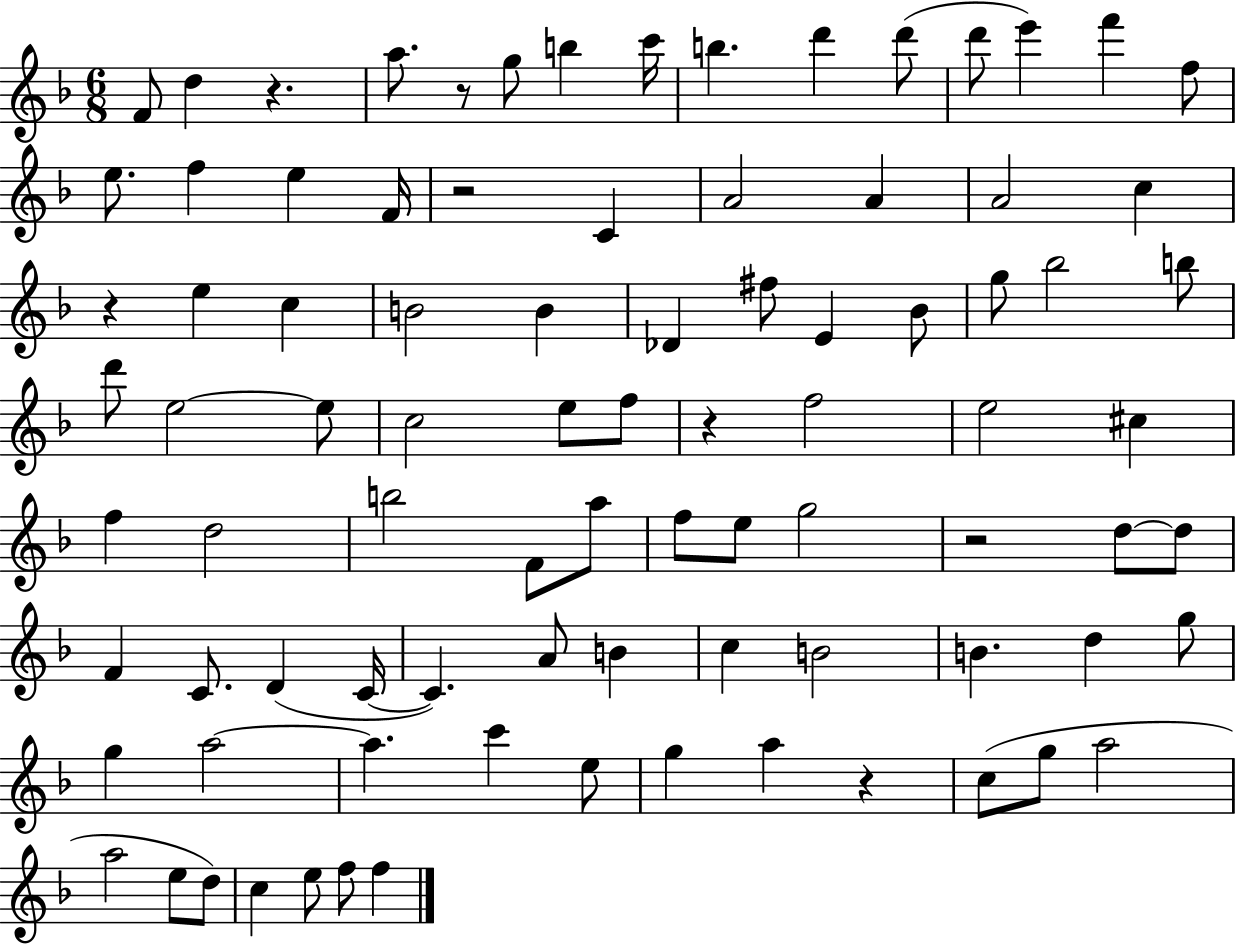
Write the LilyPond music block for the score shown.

{
  \clef treble
  \numericTimeSignature
  \time 6/8
  \key f \major
  f'8 d''4 r4. | a''8. r8 g''8 b''4 c'''16 | b''4. d'''4 d'''8( | d'''8 e'''4) f'''4 f''8 | \break e''8. f''4 e''4 f'16 | r2 c'4 | a'2 a'4 | a'2 c''4 | \break r4 e''4 c''4 | b'2 b'4 | des'4 fis''8 e'4 bes'8 | g''8 bes''2 b''8 | \break d'''8 e''2~ e''8 | c''2 e''8 f''8 | r4 f''2 | e''2 cis''4 | \break f''4 d''2 | b''2 f'8 a''8 | f''8 e''8 g''2 | r2 d''8~ d''8 | \break f'4 c'8. d'4( c'16~ | c'4.) a'8 b'4 | c''4 b'2 | b'4. d''4 g''8 | \break g''4 a''2~ | a''4. c'''4 e''8 | g''4 a''4 r4 | c''8( g''8 a''2 | \break a''2 e''8 d''8) | c''4 e''8 f''8 f''4 | \bar "|."
}